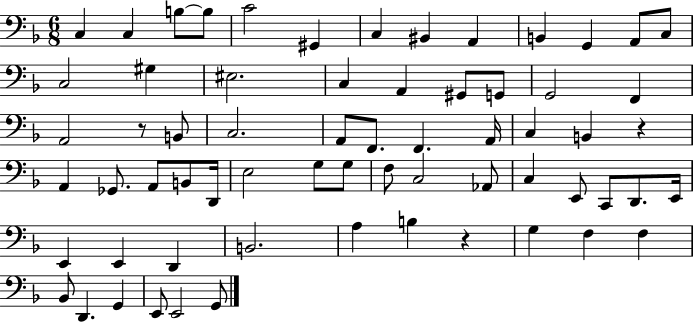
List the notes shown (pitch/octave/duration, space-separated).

C3/q C3/q B3/e B3/e C4/h G#2/q C3/q B#2/q A2/q B2/q G2/q A2/e C3/e C3/h G#3/q E#3/h. C3/q A2/q G#2/e G2/e G2/h F2/q A2/h R/e B2/e C3/h. A2/e F2/e. F2/q. A2/s C3/q B2/q R/q A2/q Gb2/e. A2/e B2/e D2/s E3/h G3/e G3/e F3/e C3/h Ab2/e C3/q E2/e C2/e D2/e. E2/s E2/q E2/q D2/q B2/h. A3/q B3/q R/q G3/q F3/q F3/q Bb2/e D2/q. G2/q E2/e E2/h G2/e